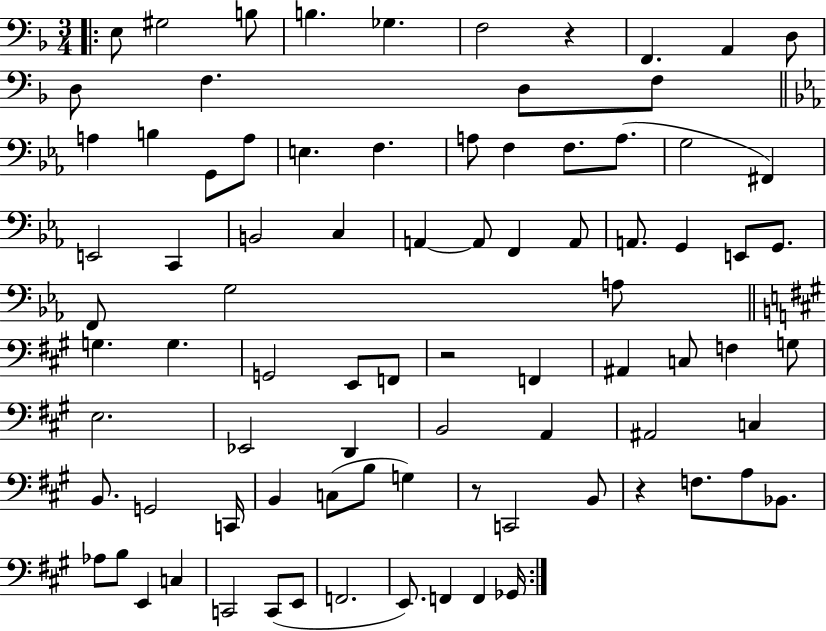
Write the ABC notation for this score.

X:1
T:
M:3/4
L:1/8
K:F clef=bass
|: E, ^G,4 =B, | =B,3 _G,3 | F,4 z2 | F,,3 A,,2 D, |
D, F,3 D, F, ||
K:Cm clef=bass
=A,2 =B,2 G,, =A, | =E,3 F,3 | =A, F,2 F,3/2 (=A,3/2 | G,4 ^F,,2) |
=E,,4 C,,2 | =B,,4 C,2 | =A,,2- =A,, F,,2 =A,, | =A,,3/2 G,,2 =E,, G,,3/2 |
F,, G,4 =A, ||
K:A clef=bass
=G,3 =G,3 | =G,,4 E,, =F,, | z4 =F,,2 | ^A,,2 =C, =F,2 =G, |
E,6 | _E,,4 D,,2 | B,,4 A,,2 | ^A,,4 =C,2 |
B,,3/2 =G,,4 =C,,/2 | B,,2 (=C, B, =G,2) | z =C,,4 B,, | z2 =F,3/2 A, _B,,3/2 |
_A, B, E,,2 =C,2 | =C,,4 (=C,, E,, | =F,,6 | E,,3/2) =F,,2 =F,,2 _G,,/2 :|